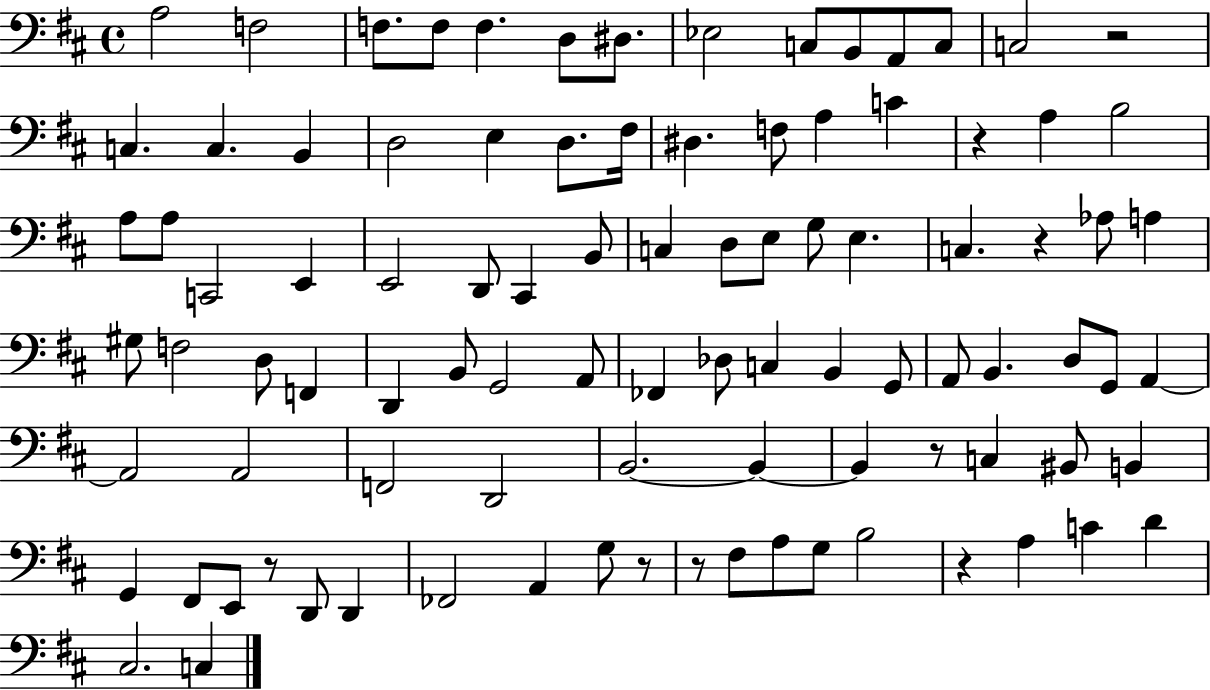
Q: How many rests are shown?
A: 8